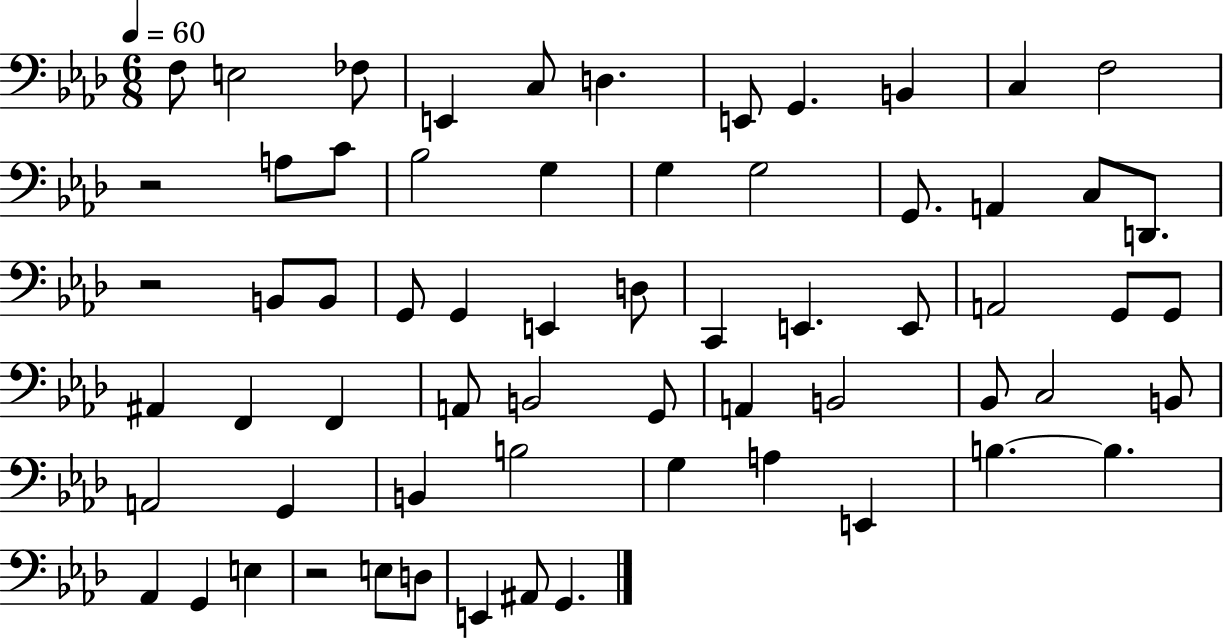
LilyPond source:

{
  \clef bass
  \numericTimeSignature
  \time 6/8
  \key aes \major
  \tempo 4 = 60
  f8 e2 fes8 | e,4 c8 d4. | e,8 g,4. b,4 | c4 f2 | \break r2 a8 c'8 | bes2 g4 | g4 g2 | g,8. a,4 c8 d,8. | \break r2 b,8 b,8 | g,8 g,4 e,4 d8 | c,4 e,4. e,8 | a,2 g,8 g,8 | \break ais,4 f,4 f,4 | a,8 b,2 g,8 | a,4 b,2 | bes,8 c2 b,8 | \break a,2 g,4 | b,4 b2 | g4 a4 e,4 | b4.~ b4. | \break aes,4 g,4 e4 | r2 e8 d8 | e,4 ais,8 g,4. | \bar "|."
}